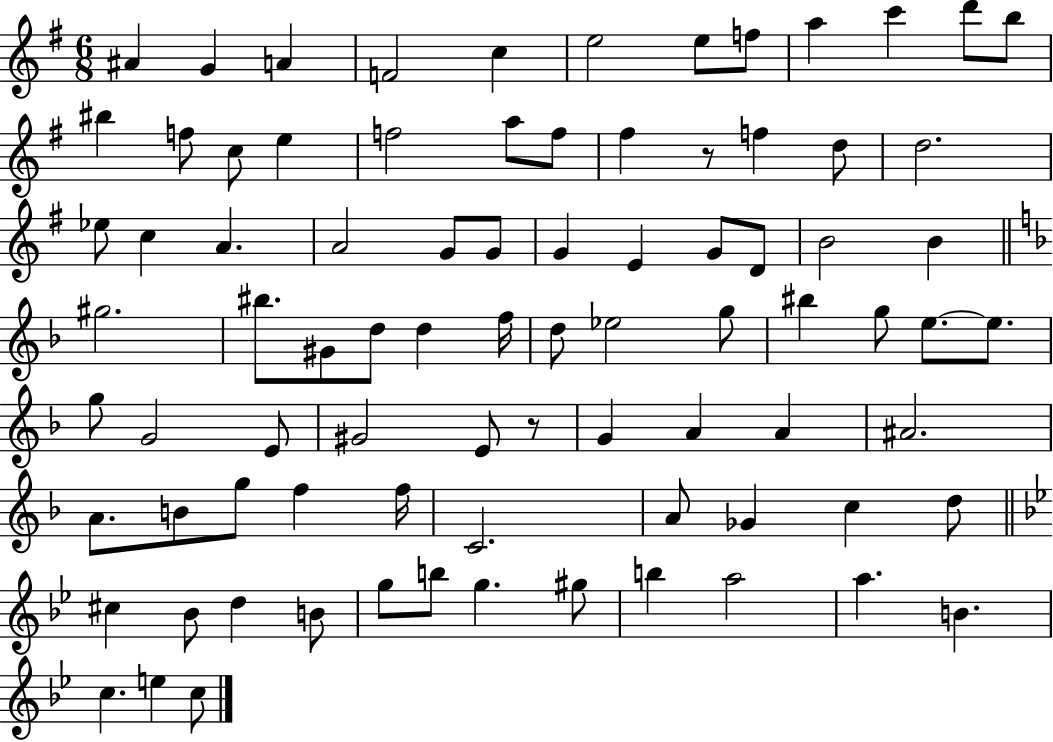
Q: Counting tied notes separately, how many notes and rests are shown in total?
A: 84